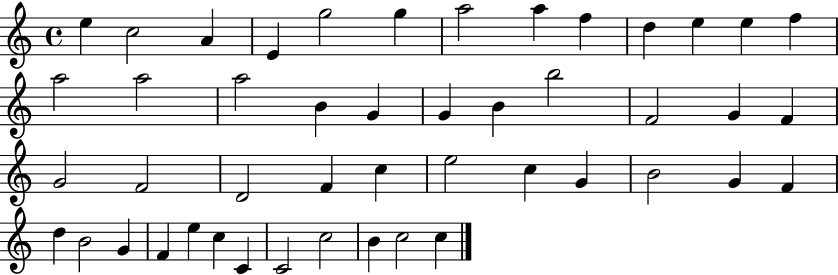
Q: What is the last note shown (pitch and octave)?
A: C5